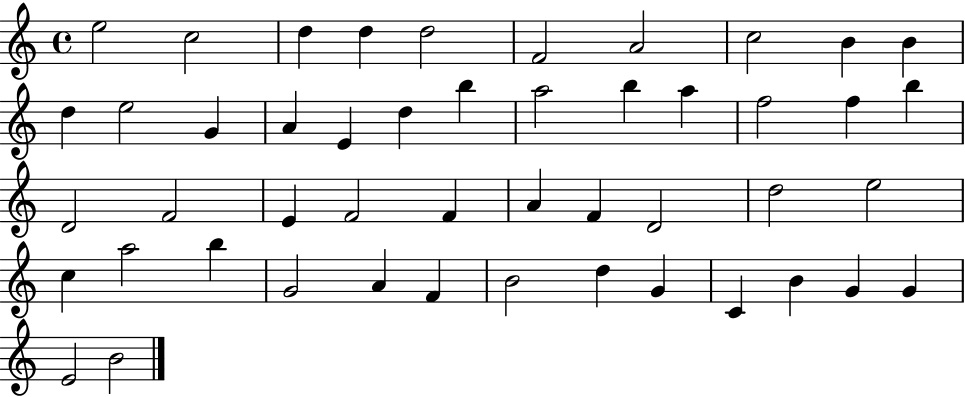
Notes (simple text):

E5/h C5/h D5/q D5/q D5/h F4/h A4/h C5/h B4/q B4/q D5/q E5/h G4/q A4/q E4/q D5/q B5/q A5/h B5/q A5/q F5/h F5/q B5/q D4/h F4/h E4/q F4/h F4/q A4/q F4/q D4/h D5/h E5/h C5/q A5/h B5/q G4/h A4/q F4/q B4/h D5/q G4/q C4/q B4/q G4/q G4/q E4/h B4/h